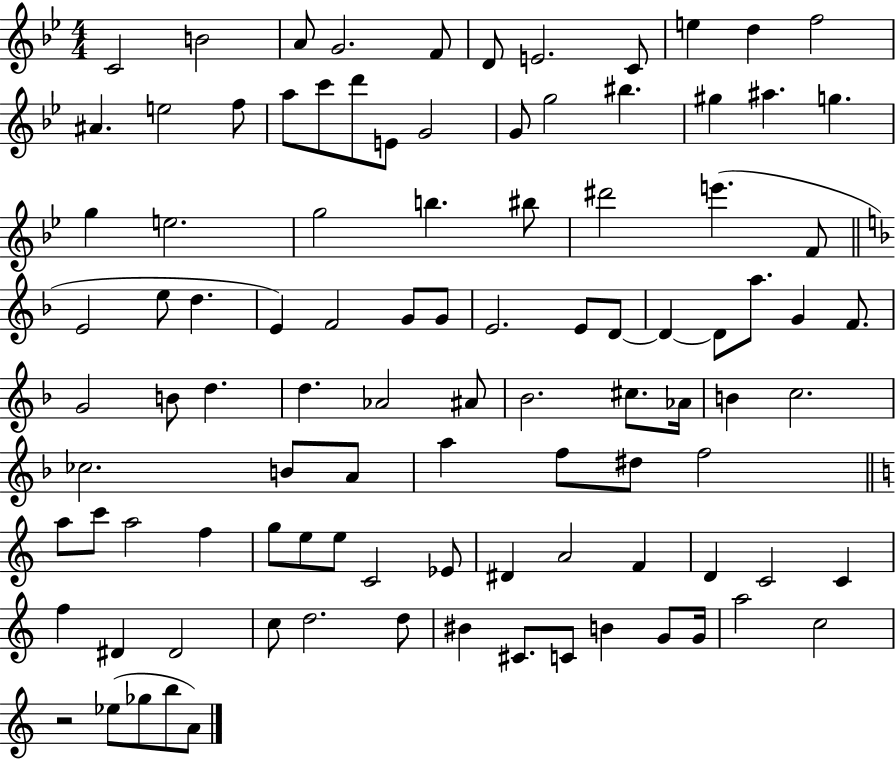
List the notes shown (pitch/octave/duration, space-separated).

C4/h B4/h A4/e G4/h. F4/e D4/e E4/h. C4/e E5/q D5/q F5/h A#4/q. E5/h F5/e A5/e C6/e D6/e E4/e G4/h G4/e G5/h B#5/q. G#5/q A#5/q. G5/q. G5/q E5/h. G5/h B5/q. B#5/e D#6/h E6/q. F4/e E4/h E5/e D5/q. E4/q F4/h G4/e G4/e E4/h. E4/e D4/e D4/q D4/e A5/e. G4/q F4/e. G4/h B4/e D5/q. D5/q. Ab4/h A#4/e Bb4/h. C#5/e. Ab4/s B4/q C5/h. Cb5/h. B4/e A4/e A5/q F5/e D#5/e F5/h A5/e C6/e A5/h F5/q G5/e E5/e E5/e C4/h Eb4/e D#4/q A4/h F4/q D4/q C4/h C4/q F5/q D#4/q D#4/h C5/e D5/h. D5/e B#4/q C#4/e. C4/e B4/q G4/e G4/s A5/h C5/h R/h Eb5/e Gb5/e B5/e A4/e